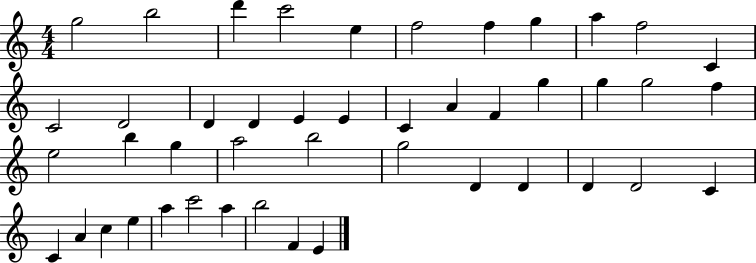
G5/h B5/h D6/q C6/h E5/q F5/h F5/q G5/q A5/q F5/h C4/q C4/h D4/h D4/q D4/q E4/q E4/q C4/q A4/q F4/q G5/q G5/q G5/h F5/q E5/h B5/q G5/q A5/h B5/h G5/h D4/q D4/q D4/q D4/h C4/q C4/q A4/q C5/q E5/q A5/q C6/h A5/q B5/h F4/q E4/q